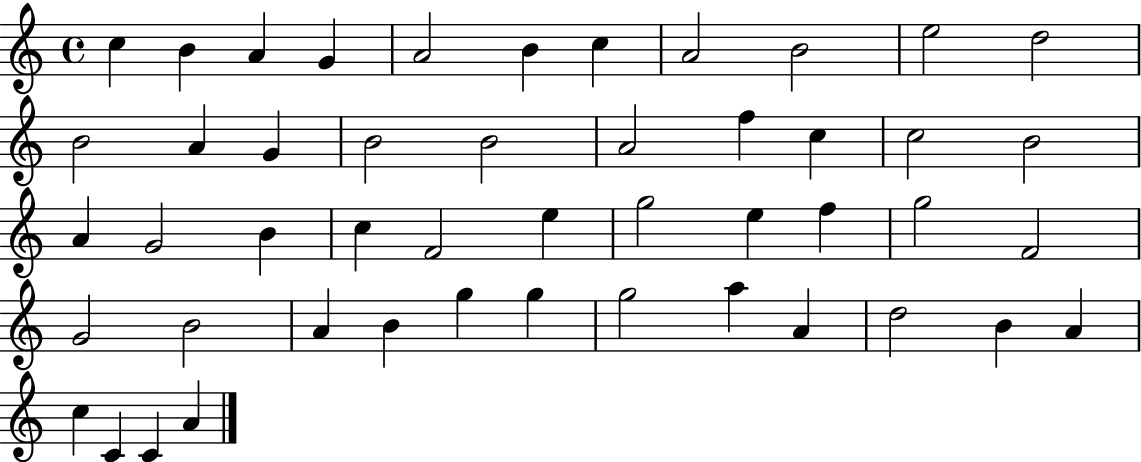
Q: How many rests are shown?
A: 0